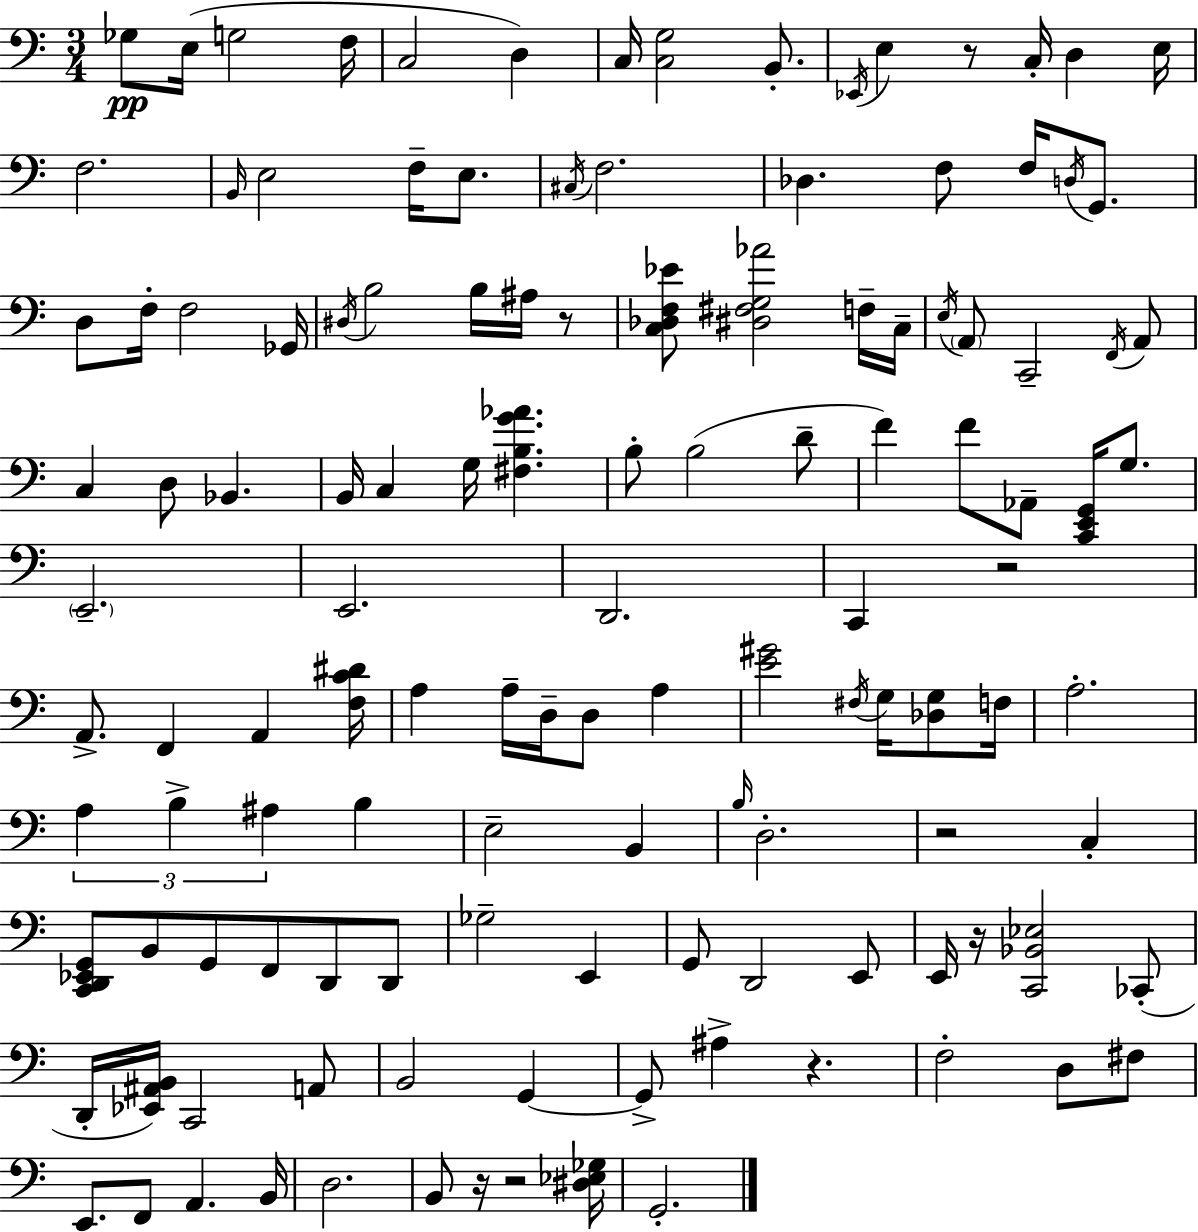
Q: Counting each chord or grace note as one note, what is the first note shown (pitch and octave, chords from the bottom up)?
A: Gb3